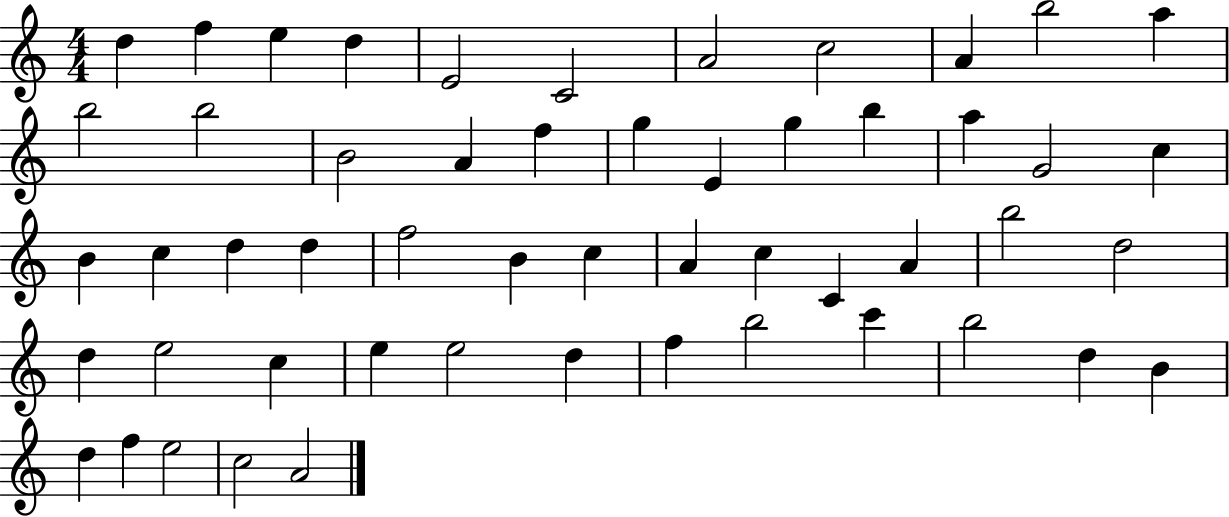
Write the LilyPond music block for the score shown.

{
  \clef treble
  \numericTimeSignature
  \time 4/4
  \key c \major
  d''4 f''4 e''4 d''4 | e'2 c'2 | a'2 c''2 | a'4 b''2 a''4 | \break b''2 b''2 | b'2 a'4 f''4 | g''4 e'4 g''4 b''4 | a''4 g'2 c''4 | \break b'4 c''4 d''4 d''4 | f''2 b'4 c''4 | a'4 c''4 c'4 a'4 | b''2 d''2 | \break d''4 e''2 c''4 | e''4 e''2 d''4 | f''4 b''2 c'''4 | b''2 d''4 b'4 | \break d''4 f''4 e''2 | c''2 a'2 | \bar "|."
}